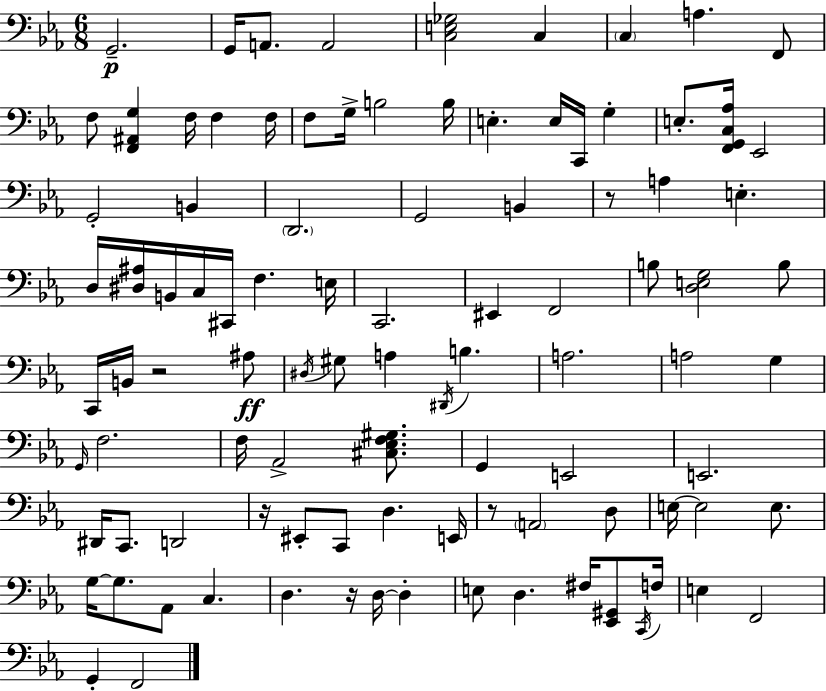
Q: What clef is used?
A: bass